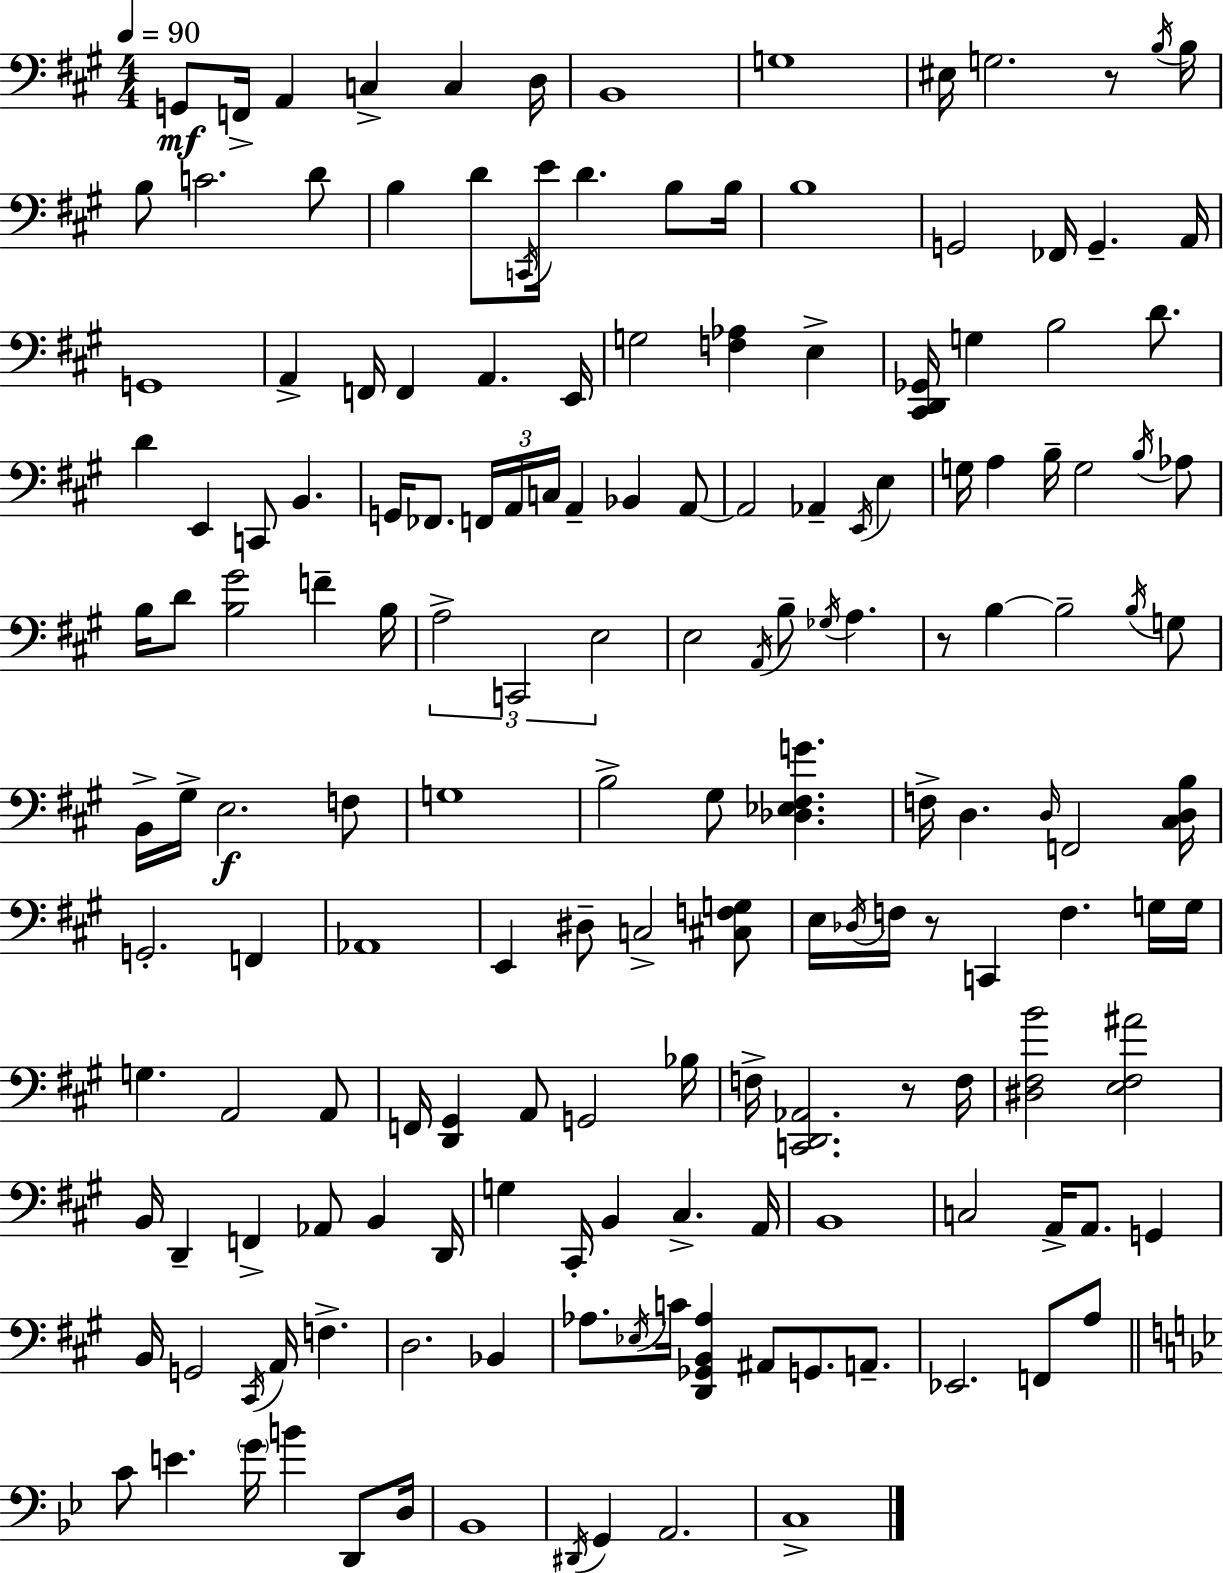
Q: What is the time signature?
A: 4/4